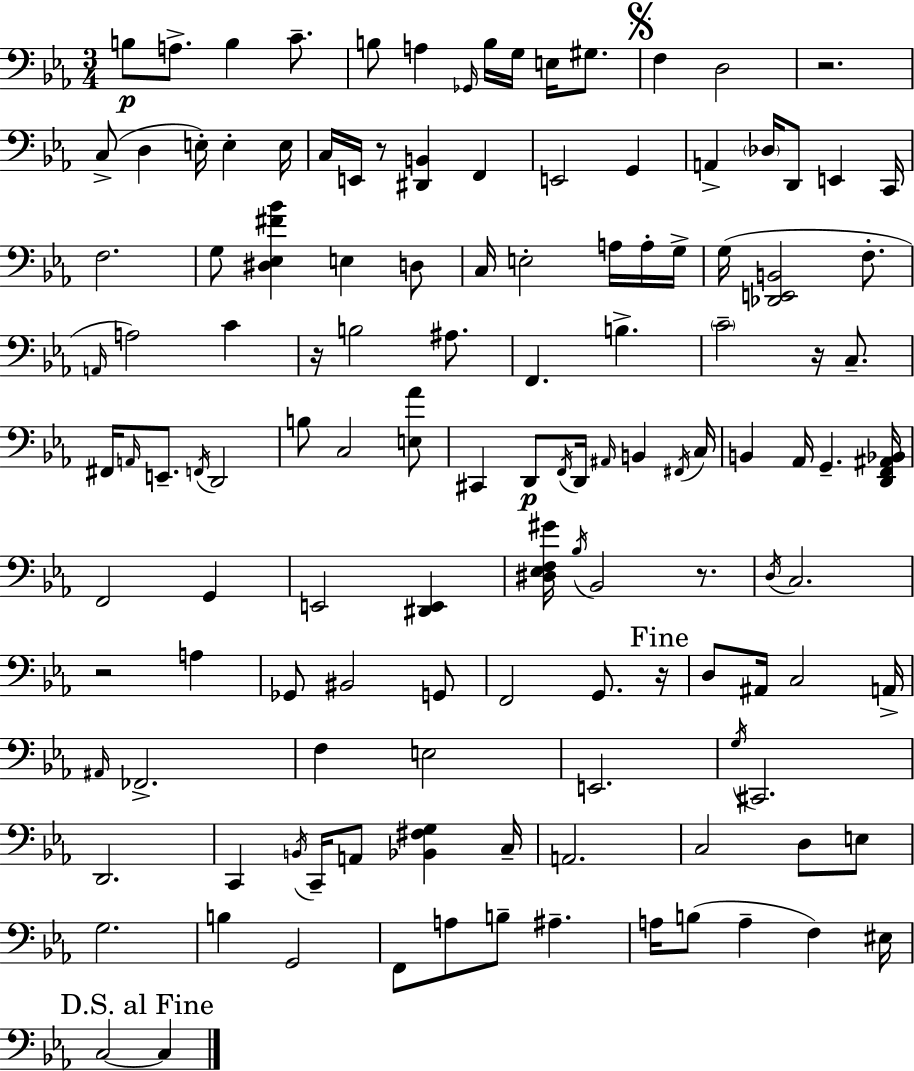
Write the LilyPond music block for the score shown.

{
  \clef bass
  \numericTimeSignature
  \time 3/4
  \key ees \major
  b8\p a8.-> b4 c'8.-- | b8 a4 \grace { ges,16 } b16 g16 e16 gis8. | \mark \markup { \musicglyph "scripts.segno" } f4 d2 | r2. | \break c8->( d4 e16-.) e4-. e16 | c16 e,16 r8 <dis, b,>4 f,4 | e,2 g,4 | a,4-> \parenthesize des16 d,8 e,4 c,16 | \break f2. | g8 <dis ees fis' bes'>4 e4 d8 | c16 e2-. a16 a16-. g16-> | g16( <des, e, b,>2 f8.-. | \break \grace { a,16 }) a2 c'4 | r16 b2 ais8. | f,4. b4.-> | \parenthesize c'2-- r16 c8.-- | \break fis,16 \grace { a,16 } e,8.-- \acciaccatura { f,16 } d,2 | b8 c2 <e aes'>8 | cis,4 d,8\p \acciaccatura { f,16 } d,16 \grace { ais,16 } b,4 \acciaccatura { fis,16 } c16 | b,4 aes,16 g,4.-- <d, f, ais, bes,>16 | \break f,2 g,4 | e,2 <dis, e,>4 | <dis ees f gis'>16 \acciaccatura { bes16 } bes,2 r8. | \acciaccatura { d16 } c2. | \break r2 a4 | ges,8 bis,2 g,8 | f,2 g,8. r16 | \once \override Score.RehearsalMark.break-visibility = #begin-of-line-invisible \once \override Score.RehearsalMark.self-alignment-X = #RIGHT \mark "Fine" d8 ais,16 c2 a,16-> | \break \grace { ais,16 } fes,2.-> | f4 e2 | e,2. | \acciaccatura { g16 } cis,2. | \break d,2. | c,4 \acciaccatura { b,16 } c,16-- a,8 <bes, fis g>4 c16-- | a,2. | c2 d8 e8 | \break g2. | b4 g,2 | f,8 a8 b8-- ais4.-- | a16 b8( a4-- f4) eis16 | \break c2~ c4 | \once \override Score.RehearsalMark.break-visibility = #begin-of-line-invisible \once \override Score.RehearsalMark.self-alignment-X = #RIGHT \mark "D.S. al Fine" \bar "|."
}